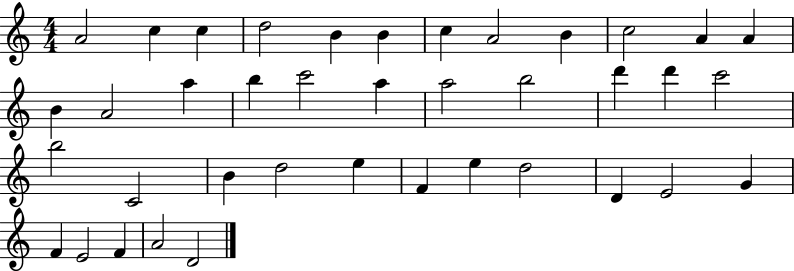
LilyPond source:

{
  \clef treble
  \numericTimeSignature
  \time 4/4
  \key c \major
  a'2 c''4 c''4 | d''2 b'4 b'4 | c''4 a'2 b'4 | c''2 a'4 a'4 | \break b'4 a'2 a''4 | b''4 c'''2 a''4 | a''2 b''2 | d'''4 d'''4 c'''2 | \break b''2 c'2 | b'4 d''2 e''4 | f'4 e''4 d''2 | d'4 e'2 g'4 | \break f'4 e'2 f'4 | a'2 d'2 | \bar "|."
}